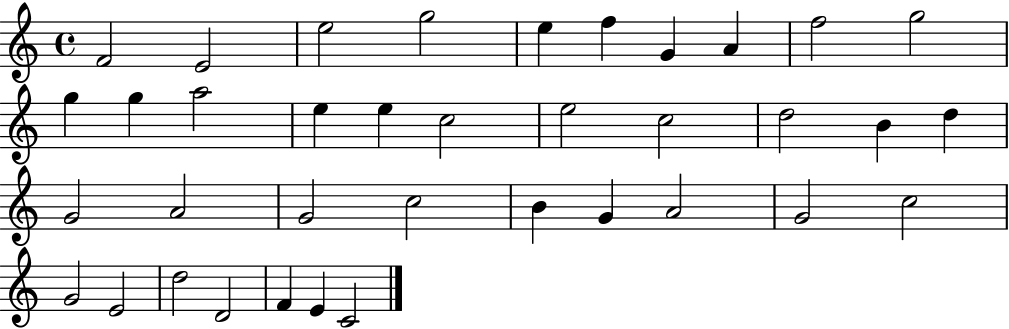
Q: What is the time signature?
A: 4/4